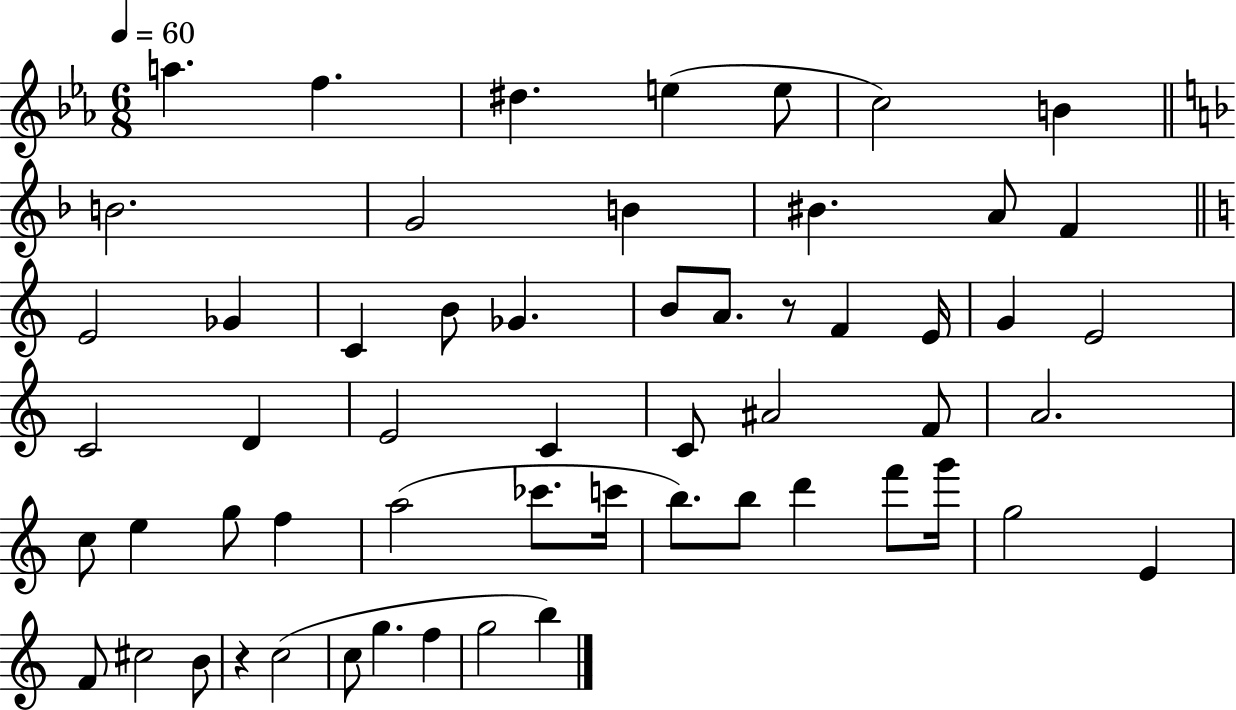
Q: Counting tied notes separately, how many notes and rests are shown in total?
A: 57